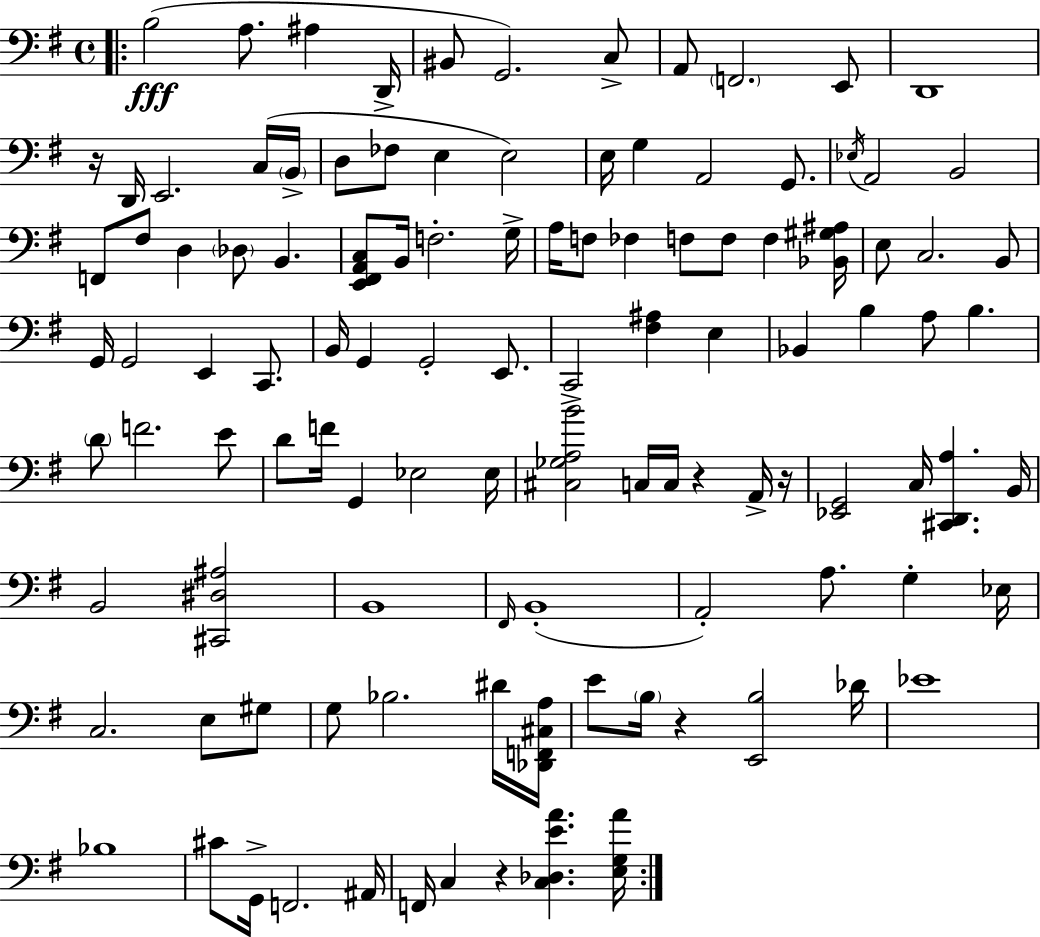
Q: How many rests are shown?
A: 5